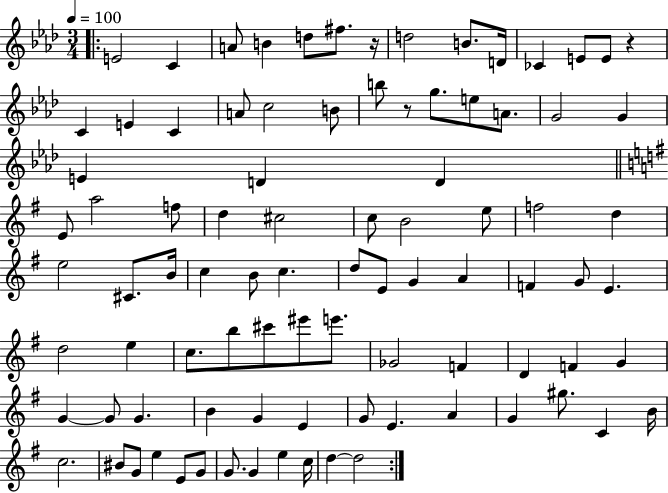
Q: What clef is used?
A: treble